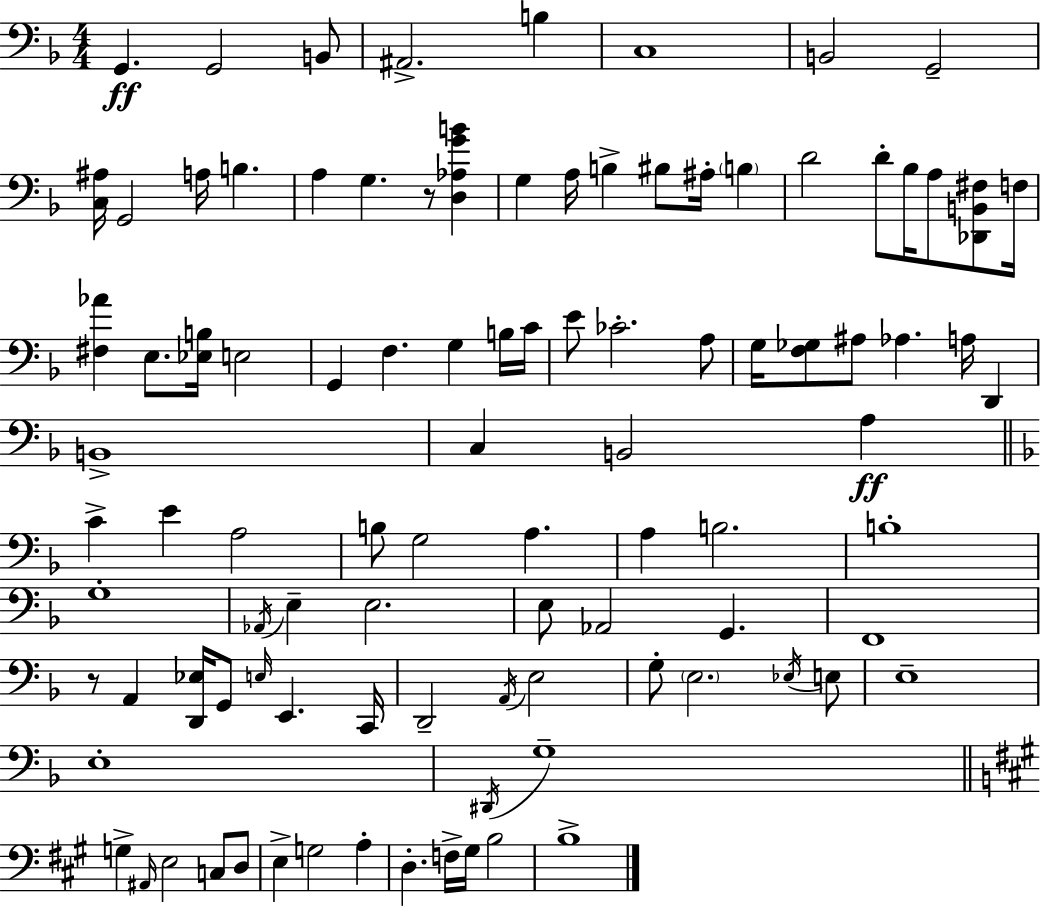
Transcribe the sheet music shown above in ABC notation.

X:1
T:
M:4/4
L:1/8
K:Dm clef=bass
!ff!G,,3 G,,4 =B,, | !accent!^A,,6 =B,2 | C,8 | =B,,4 !tenuto!G,,4 |
[C,^A,]/2 G,,4 =A,/2 =B,3 | A,2 G,3 z [D,_A,G=B]2 | G,2 A,/2 !accent!=B,2 ^B, .^A,/2 =B,2 | D4 .D B,/2 A, [_D,,=B,,^F,] =F,/2 |
[^F,_A]2 E,3/2 [_E,=B,]/2 =E,4 | G,,2 F,3 G,2 =B,/2 C/2 | E ._C6 A, | G,/2 [F,_G,] ^A, _A,3 =A,/2 D,,2 |
!accent!=B,,8 | C,2 =B,,4 !ff!A,2 ||
K:F clef=bass
!accent!C2 E2 A,4 | =B, G,4 A,3 | A,2 =B,6 | .=B,8 |
.G,8 | {/_A,,/2} !tenuto!E,2 E,6 | E, _A,,4 G,,3 | F,,8 |
z A,,2 [D,,_E,]/2 G,, {=E,/2} =E,,3 C,,/2 | !tenuto!D,,4 {/A,,/2} E,4 | .G, E,6 {/_E,/2} =E, | !tenuto!E,8 |
.E,8 | {/^D,,/2} !tenuto!G,8 ||
K:A clef=bass
!accent!=G,2 {^A,,/2} E,4 =C, D, | !accent!E,2 =G,4 .A,2 | .D,3 !accent!=F,/2 G,/2 B,4 | !accent!B,8 |]